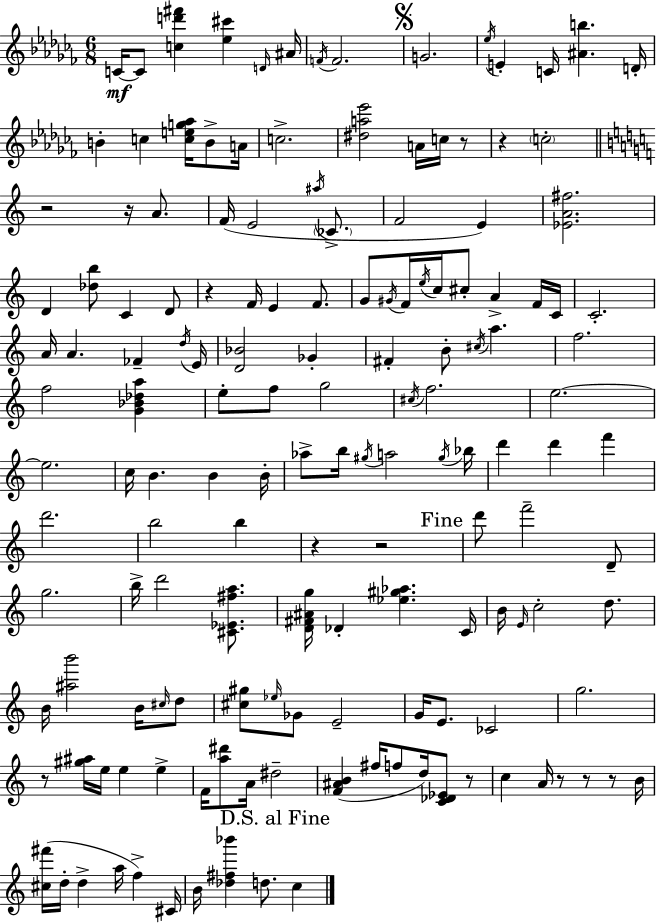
C4/s C4/e [C5,D6,F#6]/q [Eb5,C#6]/q {D4/s} A#4/s {F4/s} F4/h. G4/h. {Eb5/s} E4/q C4/s [A#4,B5]/q. D4/s B4/q C5/q [C5,E5,G5,Ab5]/s B4/e A4/s C5/h. [D#5,A5,Eb6]/h A4/s C5/s R/e R/q C5/h R/h R/s A4/e. F4/s E4/h {A#5/s} Cb4/e. F4/h E4/q [Eb4,A4,F#5]/h. D4/q [Db5,B5]/e C4/q D4/e R/q F4/s E4/q F4/e. G4/e {G#4/s} F4/s {E5/s} C5/s C#5/e A4/q F4/s C4/s C4/h. A4/s A4/q. Fb4/q {D5/s} E4/s [D4,Bb4]/h Gb4/q F#4/q B4/e {C#5/s} A5/q. F5/h. F5/h [G4,Bb4,Db5,A5]/q E5/e F5/e G5/h {C#5/s} F5/h. E5/h. E5/h. C5/s B4/q. B4/q B4/s Ab5/e B5/s {G#5/s} A5/h {G#5/s} Bb5/s D6/q D6/q F6/q D6/h. B5/h B5/q R/q R/h D6/e F6/h D4/e G5/h. B5/s D6/h [C#4,Eb4,F#5,A5]/e. [D4,F#4,A#4,G5]/s Db4/q [Eb5,G#5,Ab5]/q. C4/s B4/s {E4/s} C5/h D5/e. B4/s [A#5,B6]/h B4/s {C#5/s} D5/e [C#5,G#5]/e {Eb5/s} Gb4/e E4/h G4/s E4/e. Cb4/h G5/h. R/e [G#5,A#5]/s E5/s E5/q E5/q F4/s [A5,D#6]/e A4/s D#5/h [F4,A#4,B4]/q F#5/s F5/e D5/s [C4,Db4,Eb4]/e R/e C5/q A4/s R/e R/e R/e B4/s [C#5,F#6]/s D5/s D5/q A5/s F5/q C#4/s B4/s [Db5,F#5,Bb6]/q D5/e. C5/q